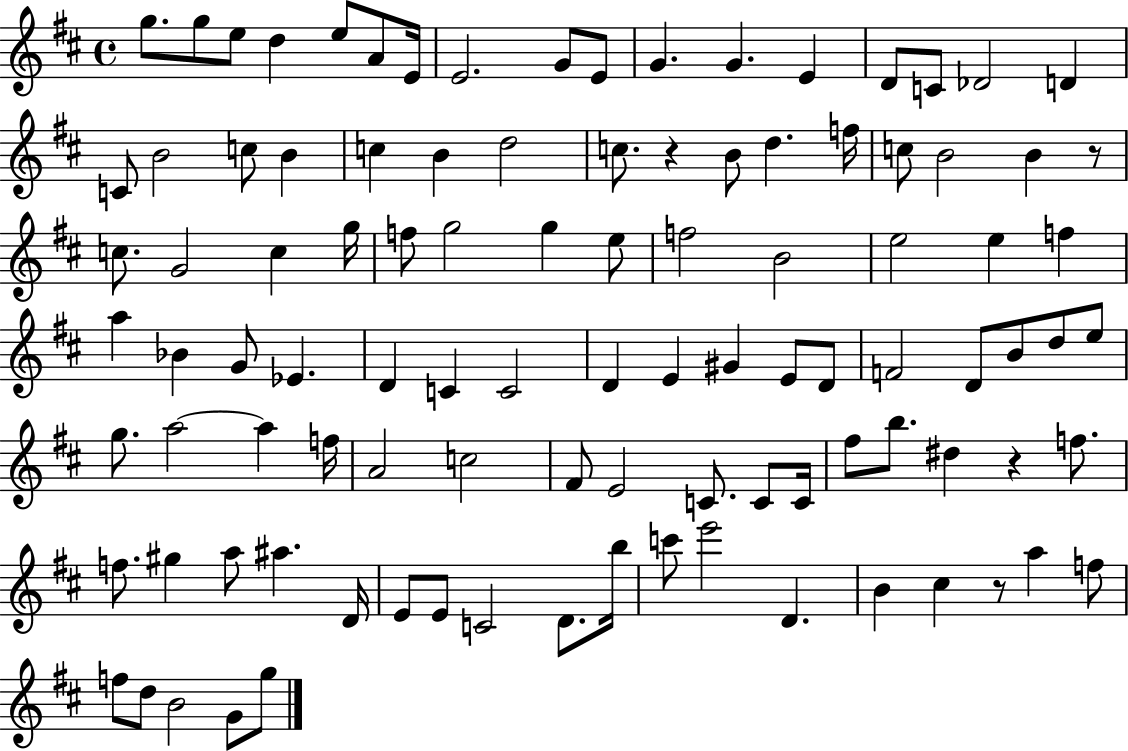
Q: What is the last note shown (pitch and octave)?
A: G5